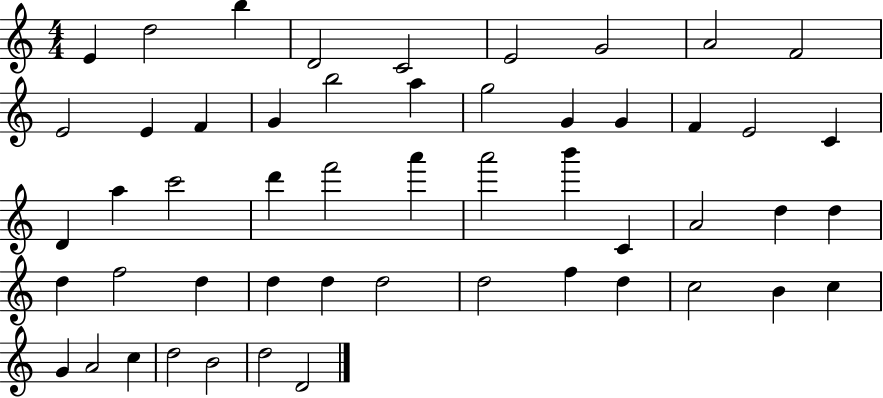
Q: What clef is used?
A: treble